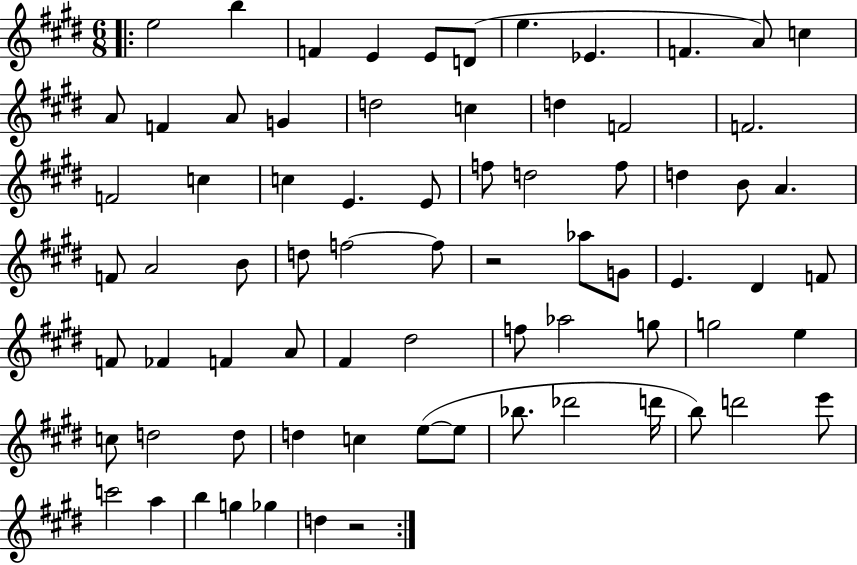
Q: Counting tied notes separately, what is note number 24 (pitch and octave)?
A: E4